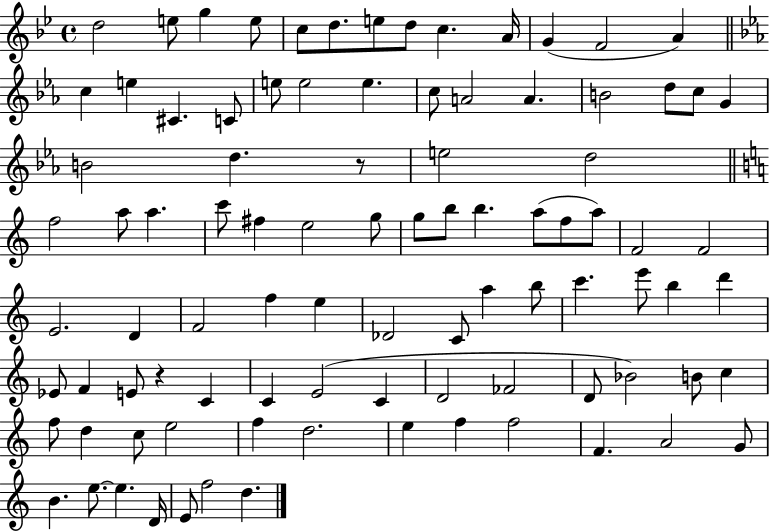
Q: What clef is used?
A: treble